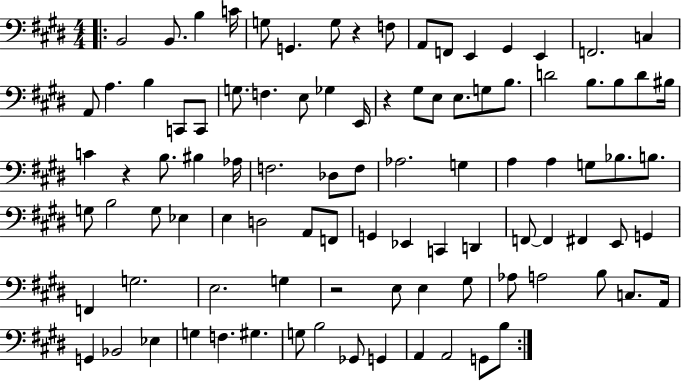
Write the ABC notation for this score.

X:1
T:
M:4/4
L:1/8
K:E clef=bass
|: B,,4 B,,3/2 B,2 =C/2 | =G, =G,,3 =G, z2 =F, | A,, =F,, E,,2 G,,2 E,,2 | =F,,6 =C,2 |
A,, A,3 B,2 =C,, =C,, | =G,3/2 =F,3 E, _G,2 E,,/2 | z2 G, E, E,3/2 =G, B,3/2 | =D4 B,3/2 B, =D ^B,/2 |
=C2 z2 B,3/2 ^B,2 _A,/2 | =F,6 _D, =F, | _A,6 =G,2 | A,2 A,2 =G, _B,3/2 =B,3/2 |
=G, B,4 =G, _E,2 | E,2 =D,4 A,, =F,, | =G,,2 _E,,2 =C,,2 =D,,2 | =F,,- =F,,2 ^F,,2 E,, =G,,2 |
=F,,2 =G,6 | E,6 =G,2 | z4 E, E,2 G, | _A, =A,4 B, =C,3/2 =A,,/2 |
=G,,2 _B,,4 _E,2 | =G,2 =F,3 ^G,3 | =G, B,4 _G,, =G,,2 | A,,2 A,,4 =G,, B, :|